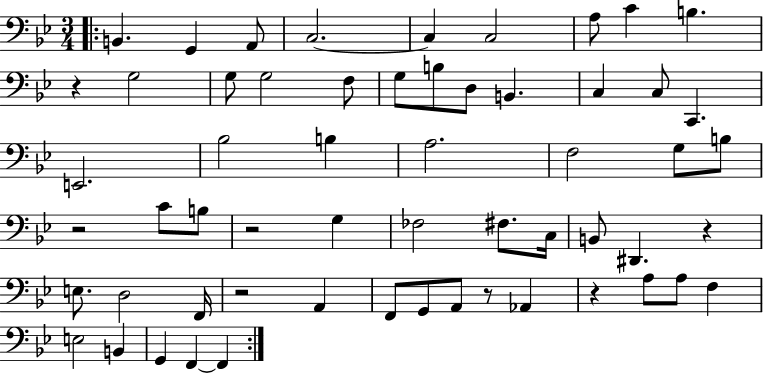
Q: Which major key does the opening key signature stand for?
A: Bb major